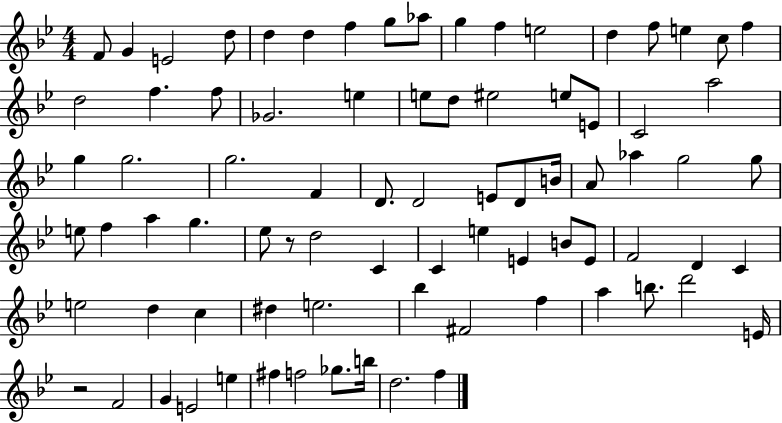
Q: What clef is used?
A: treble